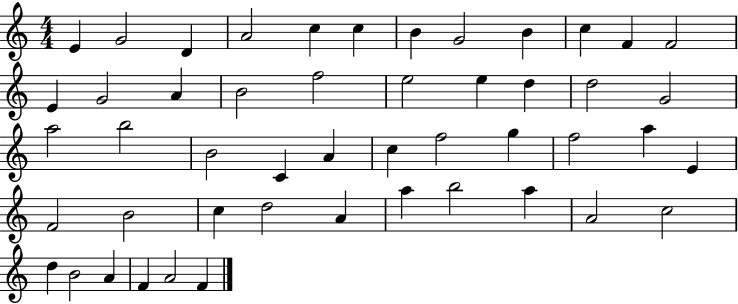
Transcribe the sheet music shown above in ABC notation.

X:1
T:
M:4/4
L:1/8
K:C
E2 G4 D2 | A4 c2 c2 | B2 G4 B2 | c2 F2 F4 |
E2 G4 A2 | B4 f4 | e4 e2 d2 | d4 G4 |
a4 b4 | B4 C2 A2 | c2 f4 g2 | f4 a2 E2 |
F4 B4 | c2 d4 A2 | a2 b4 a2 | A4 c4 |
d2 B4 A2 | F2 A4 F2 |]